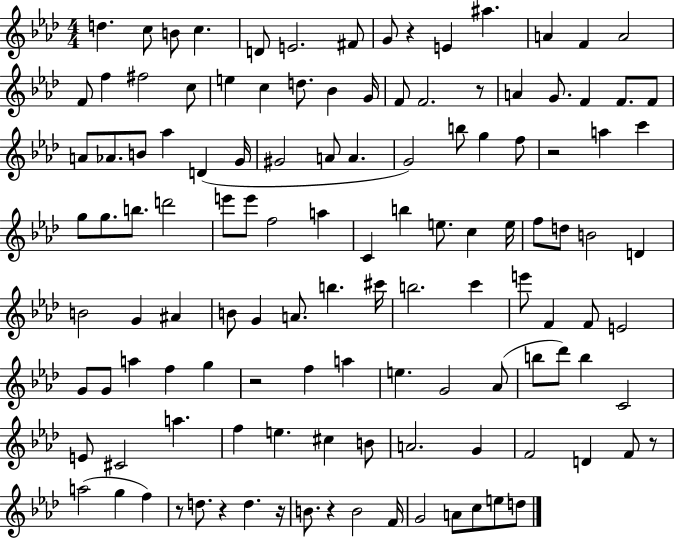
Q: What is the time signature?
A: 4/4